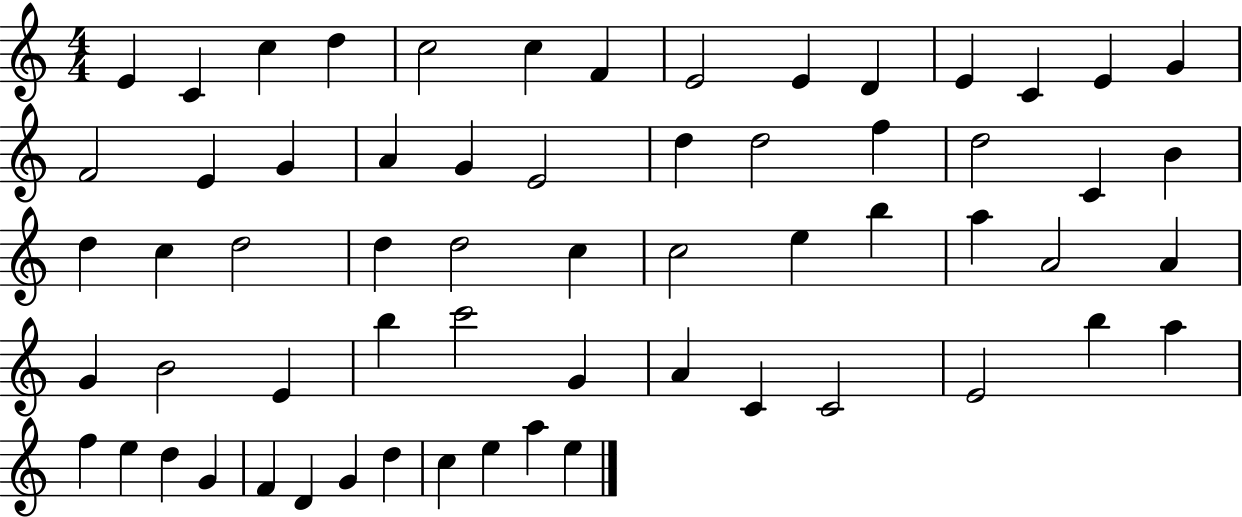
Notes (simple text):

E4/q C4/q C5/q D5/q C5/h C5/q F4/q E4/h E4/q D4/q E4/q C4/q E4/q G4/q F4/h E4/q G4/q A4/q G4/q E4/h D5/q D5/h F5/q D5/h C4/q B4/q D5/q C5/q D5/h D5/q D5/h C5/q C5/h E5/q B5/q A5/q A4/h A4/q G4/q B4/h E4/q B5/q C6/h G4/q A4/q C4/q C4/h E4/h B5/q A5/q F5/q E5/q D5/q G4/q F4/q D4/q G4/q D5/q C5/q E5/q A5/q E5/q